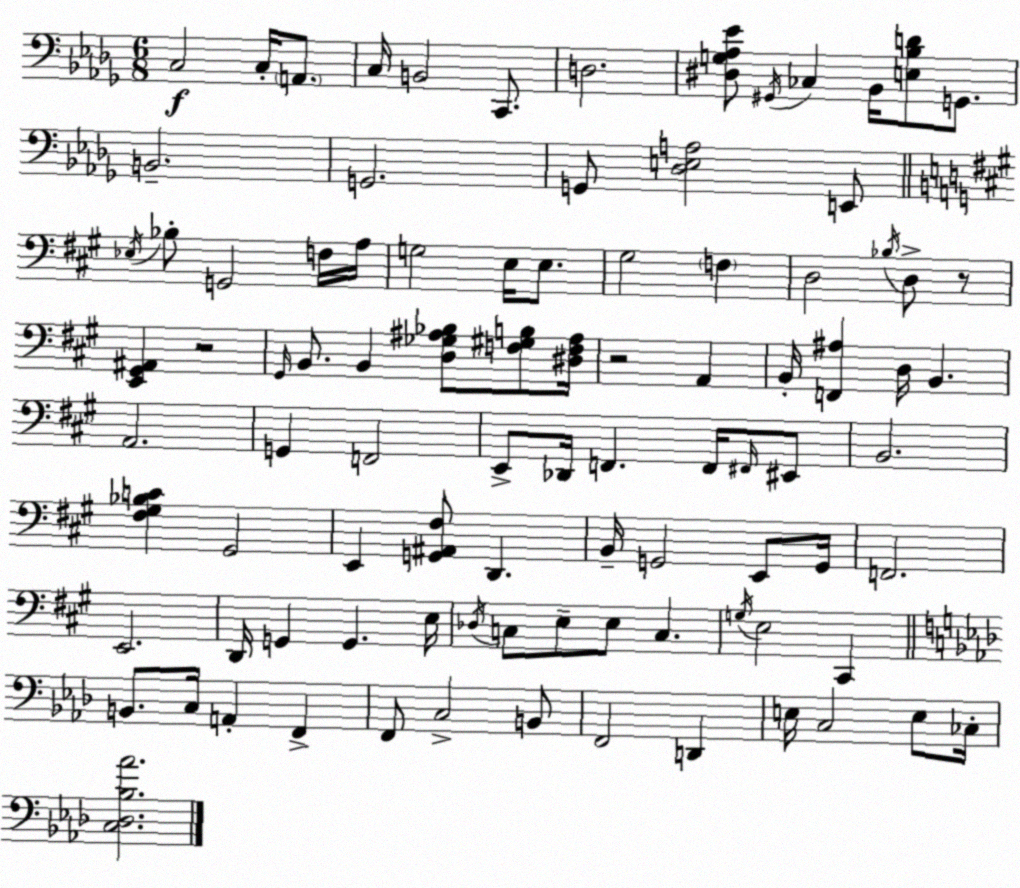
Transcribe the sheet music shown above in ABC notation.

X:1
T:
M:6/8
L:1/8
K:Bbm clef=bass
!f!C,4 .C,/2 =A,,3/2 | C,/2 =B,,4 C,,3/2 | =D,6 | [^D,=G,A,E] {/^G,,/2} _C,2 B,,/2 [=E,B,=D] =G,,3/2 |
!tenuto!=B,,6 | =G,,6 | =G,, [D,=E,=A,]4 =E,, ||
K:A clef=bass
{/_E,/2} ._B, =G,,4 =F,/2 A,/2 | =G,4 E,/2 E,3/2 | G,4 =F,2 | D,4 {/_B,/2} !accent!D, z |
[E,,G,,^A,,]2 z4 | {G,,/2} B,,3/2 B,,2 [D,_G,^A,_B,] [=F,^G,=B,] [^D,=F,^A,]/2 | z4 A,,2 | .B,,/2 [=F,,^A,]2 D,/2 B,,3 |
A,,6 | =G,,2 =F,,4 | !accent!E,, _D,,/2 =F,,3 =F,,/2 {^F,,/2} ^E,, | B,,6 |
[F,G,_B,=C]2 G,,4 | E,,2 [=G,,^A,,F,] D,,3 | !tenuto!B,,/2 =G,,4 E,, =G,,/2 | =F,,6 |
E,,6 | D,,/2 =G,,2 =G,,3 E,/2 | {/_D,/2} =C, !tenuto!E, E, =C,3 | {/=G,/2} E,4 C,,2 ||
K:Ab clef=bass
=B,,3/2 C,/2 .=A,,2 !accent!F,,2 | F,, !accent!C,4 =B,, | F,,4 =D,,2 | =E,/2 C,4 =E, ._C,/2 |
[C,D,B,A]6 |]